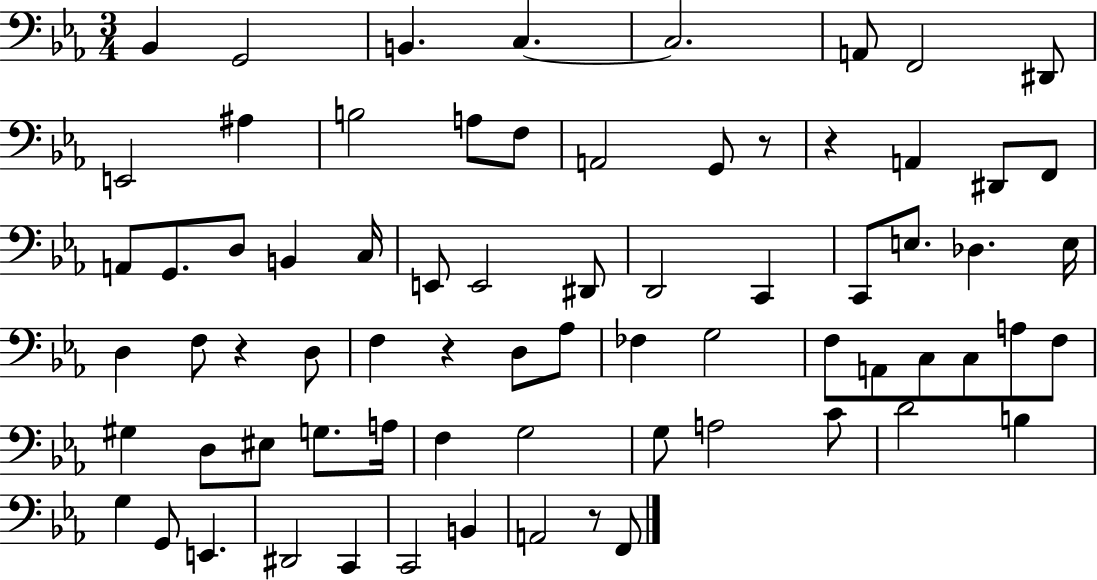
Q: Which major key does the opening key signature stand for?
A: Eb major